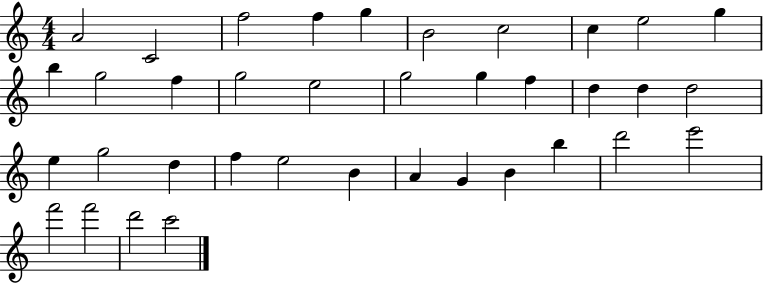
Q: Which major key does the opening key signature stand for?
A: C major